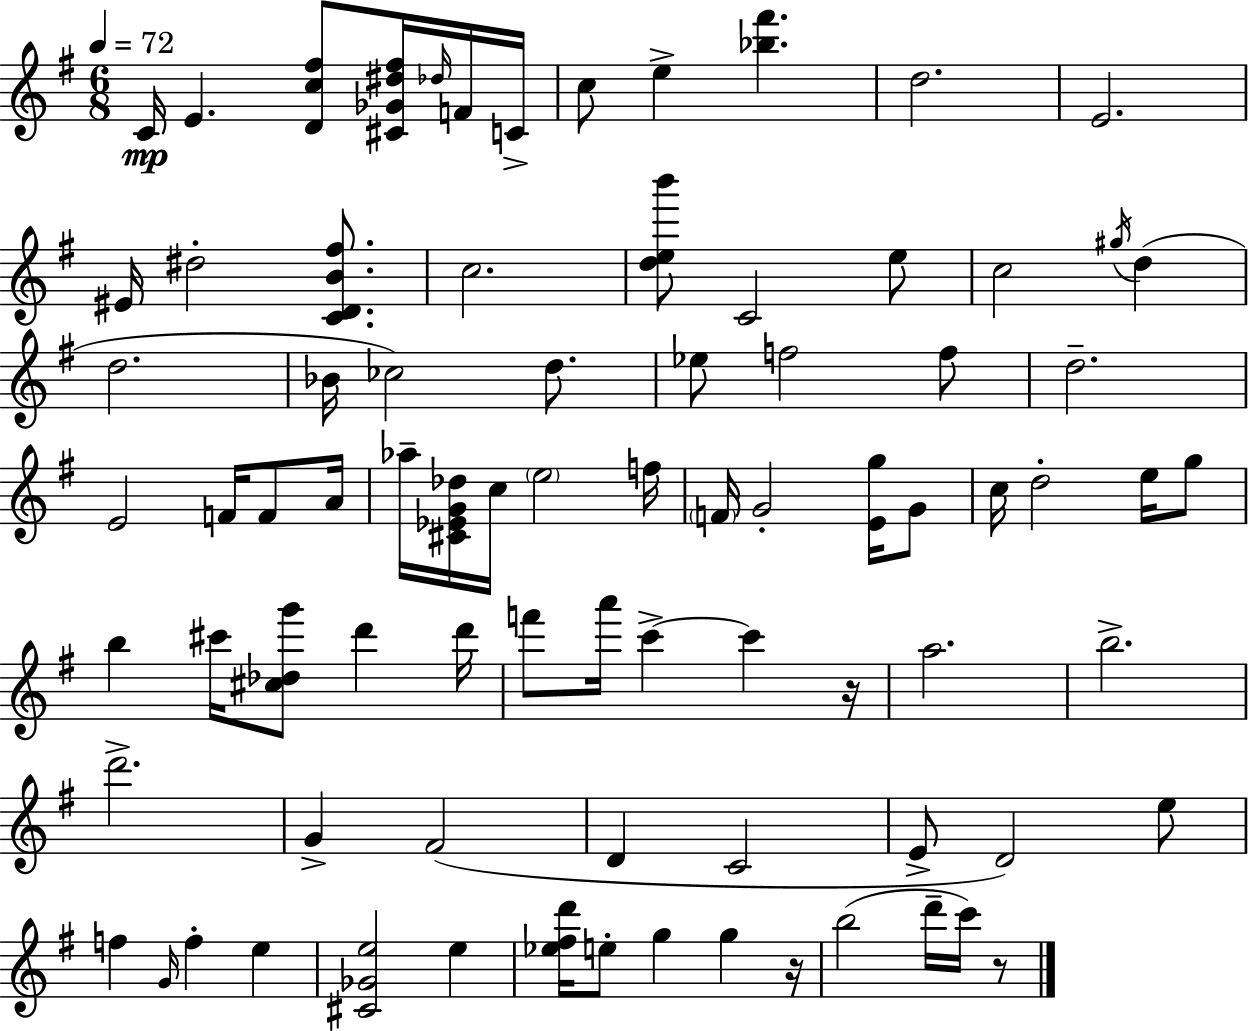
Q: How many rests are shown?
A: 3